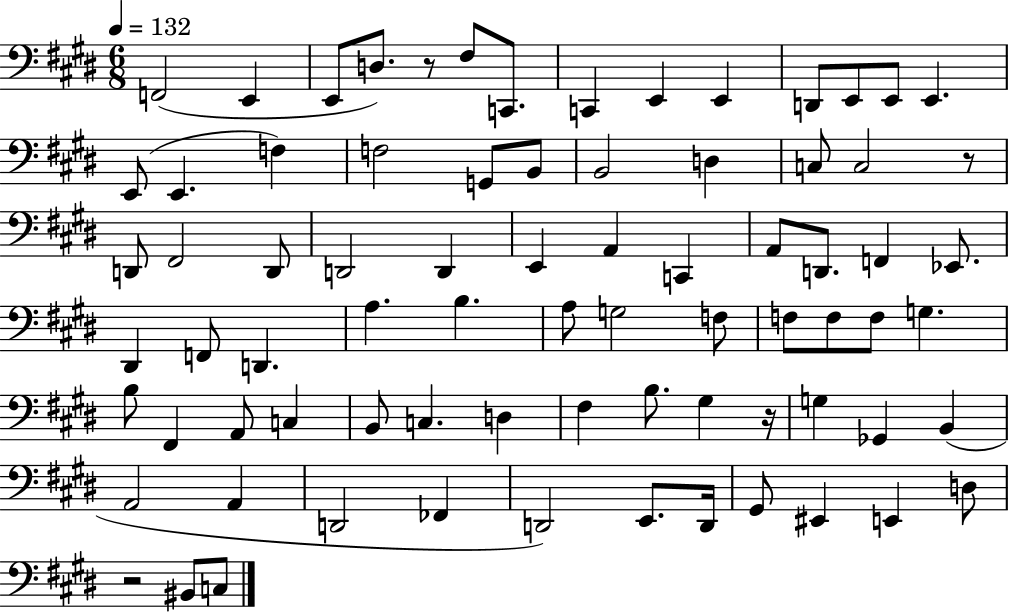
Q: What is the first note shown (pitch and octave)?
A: F2